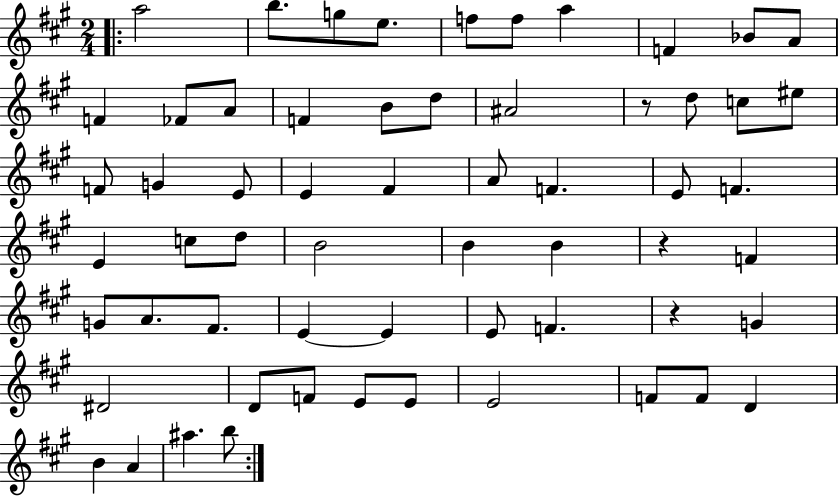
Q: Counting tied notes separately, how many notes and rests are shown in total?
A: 60